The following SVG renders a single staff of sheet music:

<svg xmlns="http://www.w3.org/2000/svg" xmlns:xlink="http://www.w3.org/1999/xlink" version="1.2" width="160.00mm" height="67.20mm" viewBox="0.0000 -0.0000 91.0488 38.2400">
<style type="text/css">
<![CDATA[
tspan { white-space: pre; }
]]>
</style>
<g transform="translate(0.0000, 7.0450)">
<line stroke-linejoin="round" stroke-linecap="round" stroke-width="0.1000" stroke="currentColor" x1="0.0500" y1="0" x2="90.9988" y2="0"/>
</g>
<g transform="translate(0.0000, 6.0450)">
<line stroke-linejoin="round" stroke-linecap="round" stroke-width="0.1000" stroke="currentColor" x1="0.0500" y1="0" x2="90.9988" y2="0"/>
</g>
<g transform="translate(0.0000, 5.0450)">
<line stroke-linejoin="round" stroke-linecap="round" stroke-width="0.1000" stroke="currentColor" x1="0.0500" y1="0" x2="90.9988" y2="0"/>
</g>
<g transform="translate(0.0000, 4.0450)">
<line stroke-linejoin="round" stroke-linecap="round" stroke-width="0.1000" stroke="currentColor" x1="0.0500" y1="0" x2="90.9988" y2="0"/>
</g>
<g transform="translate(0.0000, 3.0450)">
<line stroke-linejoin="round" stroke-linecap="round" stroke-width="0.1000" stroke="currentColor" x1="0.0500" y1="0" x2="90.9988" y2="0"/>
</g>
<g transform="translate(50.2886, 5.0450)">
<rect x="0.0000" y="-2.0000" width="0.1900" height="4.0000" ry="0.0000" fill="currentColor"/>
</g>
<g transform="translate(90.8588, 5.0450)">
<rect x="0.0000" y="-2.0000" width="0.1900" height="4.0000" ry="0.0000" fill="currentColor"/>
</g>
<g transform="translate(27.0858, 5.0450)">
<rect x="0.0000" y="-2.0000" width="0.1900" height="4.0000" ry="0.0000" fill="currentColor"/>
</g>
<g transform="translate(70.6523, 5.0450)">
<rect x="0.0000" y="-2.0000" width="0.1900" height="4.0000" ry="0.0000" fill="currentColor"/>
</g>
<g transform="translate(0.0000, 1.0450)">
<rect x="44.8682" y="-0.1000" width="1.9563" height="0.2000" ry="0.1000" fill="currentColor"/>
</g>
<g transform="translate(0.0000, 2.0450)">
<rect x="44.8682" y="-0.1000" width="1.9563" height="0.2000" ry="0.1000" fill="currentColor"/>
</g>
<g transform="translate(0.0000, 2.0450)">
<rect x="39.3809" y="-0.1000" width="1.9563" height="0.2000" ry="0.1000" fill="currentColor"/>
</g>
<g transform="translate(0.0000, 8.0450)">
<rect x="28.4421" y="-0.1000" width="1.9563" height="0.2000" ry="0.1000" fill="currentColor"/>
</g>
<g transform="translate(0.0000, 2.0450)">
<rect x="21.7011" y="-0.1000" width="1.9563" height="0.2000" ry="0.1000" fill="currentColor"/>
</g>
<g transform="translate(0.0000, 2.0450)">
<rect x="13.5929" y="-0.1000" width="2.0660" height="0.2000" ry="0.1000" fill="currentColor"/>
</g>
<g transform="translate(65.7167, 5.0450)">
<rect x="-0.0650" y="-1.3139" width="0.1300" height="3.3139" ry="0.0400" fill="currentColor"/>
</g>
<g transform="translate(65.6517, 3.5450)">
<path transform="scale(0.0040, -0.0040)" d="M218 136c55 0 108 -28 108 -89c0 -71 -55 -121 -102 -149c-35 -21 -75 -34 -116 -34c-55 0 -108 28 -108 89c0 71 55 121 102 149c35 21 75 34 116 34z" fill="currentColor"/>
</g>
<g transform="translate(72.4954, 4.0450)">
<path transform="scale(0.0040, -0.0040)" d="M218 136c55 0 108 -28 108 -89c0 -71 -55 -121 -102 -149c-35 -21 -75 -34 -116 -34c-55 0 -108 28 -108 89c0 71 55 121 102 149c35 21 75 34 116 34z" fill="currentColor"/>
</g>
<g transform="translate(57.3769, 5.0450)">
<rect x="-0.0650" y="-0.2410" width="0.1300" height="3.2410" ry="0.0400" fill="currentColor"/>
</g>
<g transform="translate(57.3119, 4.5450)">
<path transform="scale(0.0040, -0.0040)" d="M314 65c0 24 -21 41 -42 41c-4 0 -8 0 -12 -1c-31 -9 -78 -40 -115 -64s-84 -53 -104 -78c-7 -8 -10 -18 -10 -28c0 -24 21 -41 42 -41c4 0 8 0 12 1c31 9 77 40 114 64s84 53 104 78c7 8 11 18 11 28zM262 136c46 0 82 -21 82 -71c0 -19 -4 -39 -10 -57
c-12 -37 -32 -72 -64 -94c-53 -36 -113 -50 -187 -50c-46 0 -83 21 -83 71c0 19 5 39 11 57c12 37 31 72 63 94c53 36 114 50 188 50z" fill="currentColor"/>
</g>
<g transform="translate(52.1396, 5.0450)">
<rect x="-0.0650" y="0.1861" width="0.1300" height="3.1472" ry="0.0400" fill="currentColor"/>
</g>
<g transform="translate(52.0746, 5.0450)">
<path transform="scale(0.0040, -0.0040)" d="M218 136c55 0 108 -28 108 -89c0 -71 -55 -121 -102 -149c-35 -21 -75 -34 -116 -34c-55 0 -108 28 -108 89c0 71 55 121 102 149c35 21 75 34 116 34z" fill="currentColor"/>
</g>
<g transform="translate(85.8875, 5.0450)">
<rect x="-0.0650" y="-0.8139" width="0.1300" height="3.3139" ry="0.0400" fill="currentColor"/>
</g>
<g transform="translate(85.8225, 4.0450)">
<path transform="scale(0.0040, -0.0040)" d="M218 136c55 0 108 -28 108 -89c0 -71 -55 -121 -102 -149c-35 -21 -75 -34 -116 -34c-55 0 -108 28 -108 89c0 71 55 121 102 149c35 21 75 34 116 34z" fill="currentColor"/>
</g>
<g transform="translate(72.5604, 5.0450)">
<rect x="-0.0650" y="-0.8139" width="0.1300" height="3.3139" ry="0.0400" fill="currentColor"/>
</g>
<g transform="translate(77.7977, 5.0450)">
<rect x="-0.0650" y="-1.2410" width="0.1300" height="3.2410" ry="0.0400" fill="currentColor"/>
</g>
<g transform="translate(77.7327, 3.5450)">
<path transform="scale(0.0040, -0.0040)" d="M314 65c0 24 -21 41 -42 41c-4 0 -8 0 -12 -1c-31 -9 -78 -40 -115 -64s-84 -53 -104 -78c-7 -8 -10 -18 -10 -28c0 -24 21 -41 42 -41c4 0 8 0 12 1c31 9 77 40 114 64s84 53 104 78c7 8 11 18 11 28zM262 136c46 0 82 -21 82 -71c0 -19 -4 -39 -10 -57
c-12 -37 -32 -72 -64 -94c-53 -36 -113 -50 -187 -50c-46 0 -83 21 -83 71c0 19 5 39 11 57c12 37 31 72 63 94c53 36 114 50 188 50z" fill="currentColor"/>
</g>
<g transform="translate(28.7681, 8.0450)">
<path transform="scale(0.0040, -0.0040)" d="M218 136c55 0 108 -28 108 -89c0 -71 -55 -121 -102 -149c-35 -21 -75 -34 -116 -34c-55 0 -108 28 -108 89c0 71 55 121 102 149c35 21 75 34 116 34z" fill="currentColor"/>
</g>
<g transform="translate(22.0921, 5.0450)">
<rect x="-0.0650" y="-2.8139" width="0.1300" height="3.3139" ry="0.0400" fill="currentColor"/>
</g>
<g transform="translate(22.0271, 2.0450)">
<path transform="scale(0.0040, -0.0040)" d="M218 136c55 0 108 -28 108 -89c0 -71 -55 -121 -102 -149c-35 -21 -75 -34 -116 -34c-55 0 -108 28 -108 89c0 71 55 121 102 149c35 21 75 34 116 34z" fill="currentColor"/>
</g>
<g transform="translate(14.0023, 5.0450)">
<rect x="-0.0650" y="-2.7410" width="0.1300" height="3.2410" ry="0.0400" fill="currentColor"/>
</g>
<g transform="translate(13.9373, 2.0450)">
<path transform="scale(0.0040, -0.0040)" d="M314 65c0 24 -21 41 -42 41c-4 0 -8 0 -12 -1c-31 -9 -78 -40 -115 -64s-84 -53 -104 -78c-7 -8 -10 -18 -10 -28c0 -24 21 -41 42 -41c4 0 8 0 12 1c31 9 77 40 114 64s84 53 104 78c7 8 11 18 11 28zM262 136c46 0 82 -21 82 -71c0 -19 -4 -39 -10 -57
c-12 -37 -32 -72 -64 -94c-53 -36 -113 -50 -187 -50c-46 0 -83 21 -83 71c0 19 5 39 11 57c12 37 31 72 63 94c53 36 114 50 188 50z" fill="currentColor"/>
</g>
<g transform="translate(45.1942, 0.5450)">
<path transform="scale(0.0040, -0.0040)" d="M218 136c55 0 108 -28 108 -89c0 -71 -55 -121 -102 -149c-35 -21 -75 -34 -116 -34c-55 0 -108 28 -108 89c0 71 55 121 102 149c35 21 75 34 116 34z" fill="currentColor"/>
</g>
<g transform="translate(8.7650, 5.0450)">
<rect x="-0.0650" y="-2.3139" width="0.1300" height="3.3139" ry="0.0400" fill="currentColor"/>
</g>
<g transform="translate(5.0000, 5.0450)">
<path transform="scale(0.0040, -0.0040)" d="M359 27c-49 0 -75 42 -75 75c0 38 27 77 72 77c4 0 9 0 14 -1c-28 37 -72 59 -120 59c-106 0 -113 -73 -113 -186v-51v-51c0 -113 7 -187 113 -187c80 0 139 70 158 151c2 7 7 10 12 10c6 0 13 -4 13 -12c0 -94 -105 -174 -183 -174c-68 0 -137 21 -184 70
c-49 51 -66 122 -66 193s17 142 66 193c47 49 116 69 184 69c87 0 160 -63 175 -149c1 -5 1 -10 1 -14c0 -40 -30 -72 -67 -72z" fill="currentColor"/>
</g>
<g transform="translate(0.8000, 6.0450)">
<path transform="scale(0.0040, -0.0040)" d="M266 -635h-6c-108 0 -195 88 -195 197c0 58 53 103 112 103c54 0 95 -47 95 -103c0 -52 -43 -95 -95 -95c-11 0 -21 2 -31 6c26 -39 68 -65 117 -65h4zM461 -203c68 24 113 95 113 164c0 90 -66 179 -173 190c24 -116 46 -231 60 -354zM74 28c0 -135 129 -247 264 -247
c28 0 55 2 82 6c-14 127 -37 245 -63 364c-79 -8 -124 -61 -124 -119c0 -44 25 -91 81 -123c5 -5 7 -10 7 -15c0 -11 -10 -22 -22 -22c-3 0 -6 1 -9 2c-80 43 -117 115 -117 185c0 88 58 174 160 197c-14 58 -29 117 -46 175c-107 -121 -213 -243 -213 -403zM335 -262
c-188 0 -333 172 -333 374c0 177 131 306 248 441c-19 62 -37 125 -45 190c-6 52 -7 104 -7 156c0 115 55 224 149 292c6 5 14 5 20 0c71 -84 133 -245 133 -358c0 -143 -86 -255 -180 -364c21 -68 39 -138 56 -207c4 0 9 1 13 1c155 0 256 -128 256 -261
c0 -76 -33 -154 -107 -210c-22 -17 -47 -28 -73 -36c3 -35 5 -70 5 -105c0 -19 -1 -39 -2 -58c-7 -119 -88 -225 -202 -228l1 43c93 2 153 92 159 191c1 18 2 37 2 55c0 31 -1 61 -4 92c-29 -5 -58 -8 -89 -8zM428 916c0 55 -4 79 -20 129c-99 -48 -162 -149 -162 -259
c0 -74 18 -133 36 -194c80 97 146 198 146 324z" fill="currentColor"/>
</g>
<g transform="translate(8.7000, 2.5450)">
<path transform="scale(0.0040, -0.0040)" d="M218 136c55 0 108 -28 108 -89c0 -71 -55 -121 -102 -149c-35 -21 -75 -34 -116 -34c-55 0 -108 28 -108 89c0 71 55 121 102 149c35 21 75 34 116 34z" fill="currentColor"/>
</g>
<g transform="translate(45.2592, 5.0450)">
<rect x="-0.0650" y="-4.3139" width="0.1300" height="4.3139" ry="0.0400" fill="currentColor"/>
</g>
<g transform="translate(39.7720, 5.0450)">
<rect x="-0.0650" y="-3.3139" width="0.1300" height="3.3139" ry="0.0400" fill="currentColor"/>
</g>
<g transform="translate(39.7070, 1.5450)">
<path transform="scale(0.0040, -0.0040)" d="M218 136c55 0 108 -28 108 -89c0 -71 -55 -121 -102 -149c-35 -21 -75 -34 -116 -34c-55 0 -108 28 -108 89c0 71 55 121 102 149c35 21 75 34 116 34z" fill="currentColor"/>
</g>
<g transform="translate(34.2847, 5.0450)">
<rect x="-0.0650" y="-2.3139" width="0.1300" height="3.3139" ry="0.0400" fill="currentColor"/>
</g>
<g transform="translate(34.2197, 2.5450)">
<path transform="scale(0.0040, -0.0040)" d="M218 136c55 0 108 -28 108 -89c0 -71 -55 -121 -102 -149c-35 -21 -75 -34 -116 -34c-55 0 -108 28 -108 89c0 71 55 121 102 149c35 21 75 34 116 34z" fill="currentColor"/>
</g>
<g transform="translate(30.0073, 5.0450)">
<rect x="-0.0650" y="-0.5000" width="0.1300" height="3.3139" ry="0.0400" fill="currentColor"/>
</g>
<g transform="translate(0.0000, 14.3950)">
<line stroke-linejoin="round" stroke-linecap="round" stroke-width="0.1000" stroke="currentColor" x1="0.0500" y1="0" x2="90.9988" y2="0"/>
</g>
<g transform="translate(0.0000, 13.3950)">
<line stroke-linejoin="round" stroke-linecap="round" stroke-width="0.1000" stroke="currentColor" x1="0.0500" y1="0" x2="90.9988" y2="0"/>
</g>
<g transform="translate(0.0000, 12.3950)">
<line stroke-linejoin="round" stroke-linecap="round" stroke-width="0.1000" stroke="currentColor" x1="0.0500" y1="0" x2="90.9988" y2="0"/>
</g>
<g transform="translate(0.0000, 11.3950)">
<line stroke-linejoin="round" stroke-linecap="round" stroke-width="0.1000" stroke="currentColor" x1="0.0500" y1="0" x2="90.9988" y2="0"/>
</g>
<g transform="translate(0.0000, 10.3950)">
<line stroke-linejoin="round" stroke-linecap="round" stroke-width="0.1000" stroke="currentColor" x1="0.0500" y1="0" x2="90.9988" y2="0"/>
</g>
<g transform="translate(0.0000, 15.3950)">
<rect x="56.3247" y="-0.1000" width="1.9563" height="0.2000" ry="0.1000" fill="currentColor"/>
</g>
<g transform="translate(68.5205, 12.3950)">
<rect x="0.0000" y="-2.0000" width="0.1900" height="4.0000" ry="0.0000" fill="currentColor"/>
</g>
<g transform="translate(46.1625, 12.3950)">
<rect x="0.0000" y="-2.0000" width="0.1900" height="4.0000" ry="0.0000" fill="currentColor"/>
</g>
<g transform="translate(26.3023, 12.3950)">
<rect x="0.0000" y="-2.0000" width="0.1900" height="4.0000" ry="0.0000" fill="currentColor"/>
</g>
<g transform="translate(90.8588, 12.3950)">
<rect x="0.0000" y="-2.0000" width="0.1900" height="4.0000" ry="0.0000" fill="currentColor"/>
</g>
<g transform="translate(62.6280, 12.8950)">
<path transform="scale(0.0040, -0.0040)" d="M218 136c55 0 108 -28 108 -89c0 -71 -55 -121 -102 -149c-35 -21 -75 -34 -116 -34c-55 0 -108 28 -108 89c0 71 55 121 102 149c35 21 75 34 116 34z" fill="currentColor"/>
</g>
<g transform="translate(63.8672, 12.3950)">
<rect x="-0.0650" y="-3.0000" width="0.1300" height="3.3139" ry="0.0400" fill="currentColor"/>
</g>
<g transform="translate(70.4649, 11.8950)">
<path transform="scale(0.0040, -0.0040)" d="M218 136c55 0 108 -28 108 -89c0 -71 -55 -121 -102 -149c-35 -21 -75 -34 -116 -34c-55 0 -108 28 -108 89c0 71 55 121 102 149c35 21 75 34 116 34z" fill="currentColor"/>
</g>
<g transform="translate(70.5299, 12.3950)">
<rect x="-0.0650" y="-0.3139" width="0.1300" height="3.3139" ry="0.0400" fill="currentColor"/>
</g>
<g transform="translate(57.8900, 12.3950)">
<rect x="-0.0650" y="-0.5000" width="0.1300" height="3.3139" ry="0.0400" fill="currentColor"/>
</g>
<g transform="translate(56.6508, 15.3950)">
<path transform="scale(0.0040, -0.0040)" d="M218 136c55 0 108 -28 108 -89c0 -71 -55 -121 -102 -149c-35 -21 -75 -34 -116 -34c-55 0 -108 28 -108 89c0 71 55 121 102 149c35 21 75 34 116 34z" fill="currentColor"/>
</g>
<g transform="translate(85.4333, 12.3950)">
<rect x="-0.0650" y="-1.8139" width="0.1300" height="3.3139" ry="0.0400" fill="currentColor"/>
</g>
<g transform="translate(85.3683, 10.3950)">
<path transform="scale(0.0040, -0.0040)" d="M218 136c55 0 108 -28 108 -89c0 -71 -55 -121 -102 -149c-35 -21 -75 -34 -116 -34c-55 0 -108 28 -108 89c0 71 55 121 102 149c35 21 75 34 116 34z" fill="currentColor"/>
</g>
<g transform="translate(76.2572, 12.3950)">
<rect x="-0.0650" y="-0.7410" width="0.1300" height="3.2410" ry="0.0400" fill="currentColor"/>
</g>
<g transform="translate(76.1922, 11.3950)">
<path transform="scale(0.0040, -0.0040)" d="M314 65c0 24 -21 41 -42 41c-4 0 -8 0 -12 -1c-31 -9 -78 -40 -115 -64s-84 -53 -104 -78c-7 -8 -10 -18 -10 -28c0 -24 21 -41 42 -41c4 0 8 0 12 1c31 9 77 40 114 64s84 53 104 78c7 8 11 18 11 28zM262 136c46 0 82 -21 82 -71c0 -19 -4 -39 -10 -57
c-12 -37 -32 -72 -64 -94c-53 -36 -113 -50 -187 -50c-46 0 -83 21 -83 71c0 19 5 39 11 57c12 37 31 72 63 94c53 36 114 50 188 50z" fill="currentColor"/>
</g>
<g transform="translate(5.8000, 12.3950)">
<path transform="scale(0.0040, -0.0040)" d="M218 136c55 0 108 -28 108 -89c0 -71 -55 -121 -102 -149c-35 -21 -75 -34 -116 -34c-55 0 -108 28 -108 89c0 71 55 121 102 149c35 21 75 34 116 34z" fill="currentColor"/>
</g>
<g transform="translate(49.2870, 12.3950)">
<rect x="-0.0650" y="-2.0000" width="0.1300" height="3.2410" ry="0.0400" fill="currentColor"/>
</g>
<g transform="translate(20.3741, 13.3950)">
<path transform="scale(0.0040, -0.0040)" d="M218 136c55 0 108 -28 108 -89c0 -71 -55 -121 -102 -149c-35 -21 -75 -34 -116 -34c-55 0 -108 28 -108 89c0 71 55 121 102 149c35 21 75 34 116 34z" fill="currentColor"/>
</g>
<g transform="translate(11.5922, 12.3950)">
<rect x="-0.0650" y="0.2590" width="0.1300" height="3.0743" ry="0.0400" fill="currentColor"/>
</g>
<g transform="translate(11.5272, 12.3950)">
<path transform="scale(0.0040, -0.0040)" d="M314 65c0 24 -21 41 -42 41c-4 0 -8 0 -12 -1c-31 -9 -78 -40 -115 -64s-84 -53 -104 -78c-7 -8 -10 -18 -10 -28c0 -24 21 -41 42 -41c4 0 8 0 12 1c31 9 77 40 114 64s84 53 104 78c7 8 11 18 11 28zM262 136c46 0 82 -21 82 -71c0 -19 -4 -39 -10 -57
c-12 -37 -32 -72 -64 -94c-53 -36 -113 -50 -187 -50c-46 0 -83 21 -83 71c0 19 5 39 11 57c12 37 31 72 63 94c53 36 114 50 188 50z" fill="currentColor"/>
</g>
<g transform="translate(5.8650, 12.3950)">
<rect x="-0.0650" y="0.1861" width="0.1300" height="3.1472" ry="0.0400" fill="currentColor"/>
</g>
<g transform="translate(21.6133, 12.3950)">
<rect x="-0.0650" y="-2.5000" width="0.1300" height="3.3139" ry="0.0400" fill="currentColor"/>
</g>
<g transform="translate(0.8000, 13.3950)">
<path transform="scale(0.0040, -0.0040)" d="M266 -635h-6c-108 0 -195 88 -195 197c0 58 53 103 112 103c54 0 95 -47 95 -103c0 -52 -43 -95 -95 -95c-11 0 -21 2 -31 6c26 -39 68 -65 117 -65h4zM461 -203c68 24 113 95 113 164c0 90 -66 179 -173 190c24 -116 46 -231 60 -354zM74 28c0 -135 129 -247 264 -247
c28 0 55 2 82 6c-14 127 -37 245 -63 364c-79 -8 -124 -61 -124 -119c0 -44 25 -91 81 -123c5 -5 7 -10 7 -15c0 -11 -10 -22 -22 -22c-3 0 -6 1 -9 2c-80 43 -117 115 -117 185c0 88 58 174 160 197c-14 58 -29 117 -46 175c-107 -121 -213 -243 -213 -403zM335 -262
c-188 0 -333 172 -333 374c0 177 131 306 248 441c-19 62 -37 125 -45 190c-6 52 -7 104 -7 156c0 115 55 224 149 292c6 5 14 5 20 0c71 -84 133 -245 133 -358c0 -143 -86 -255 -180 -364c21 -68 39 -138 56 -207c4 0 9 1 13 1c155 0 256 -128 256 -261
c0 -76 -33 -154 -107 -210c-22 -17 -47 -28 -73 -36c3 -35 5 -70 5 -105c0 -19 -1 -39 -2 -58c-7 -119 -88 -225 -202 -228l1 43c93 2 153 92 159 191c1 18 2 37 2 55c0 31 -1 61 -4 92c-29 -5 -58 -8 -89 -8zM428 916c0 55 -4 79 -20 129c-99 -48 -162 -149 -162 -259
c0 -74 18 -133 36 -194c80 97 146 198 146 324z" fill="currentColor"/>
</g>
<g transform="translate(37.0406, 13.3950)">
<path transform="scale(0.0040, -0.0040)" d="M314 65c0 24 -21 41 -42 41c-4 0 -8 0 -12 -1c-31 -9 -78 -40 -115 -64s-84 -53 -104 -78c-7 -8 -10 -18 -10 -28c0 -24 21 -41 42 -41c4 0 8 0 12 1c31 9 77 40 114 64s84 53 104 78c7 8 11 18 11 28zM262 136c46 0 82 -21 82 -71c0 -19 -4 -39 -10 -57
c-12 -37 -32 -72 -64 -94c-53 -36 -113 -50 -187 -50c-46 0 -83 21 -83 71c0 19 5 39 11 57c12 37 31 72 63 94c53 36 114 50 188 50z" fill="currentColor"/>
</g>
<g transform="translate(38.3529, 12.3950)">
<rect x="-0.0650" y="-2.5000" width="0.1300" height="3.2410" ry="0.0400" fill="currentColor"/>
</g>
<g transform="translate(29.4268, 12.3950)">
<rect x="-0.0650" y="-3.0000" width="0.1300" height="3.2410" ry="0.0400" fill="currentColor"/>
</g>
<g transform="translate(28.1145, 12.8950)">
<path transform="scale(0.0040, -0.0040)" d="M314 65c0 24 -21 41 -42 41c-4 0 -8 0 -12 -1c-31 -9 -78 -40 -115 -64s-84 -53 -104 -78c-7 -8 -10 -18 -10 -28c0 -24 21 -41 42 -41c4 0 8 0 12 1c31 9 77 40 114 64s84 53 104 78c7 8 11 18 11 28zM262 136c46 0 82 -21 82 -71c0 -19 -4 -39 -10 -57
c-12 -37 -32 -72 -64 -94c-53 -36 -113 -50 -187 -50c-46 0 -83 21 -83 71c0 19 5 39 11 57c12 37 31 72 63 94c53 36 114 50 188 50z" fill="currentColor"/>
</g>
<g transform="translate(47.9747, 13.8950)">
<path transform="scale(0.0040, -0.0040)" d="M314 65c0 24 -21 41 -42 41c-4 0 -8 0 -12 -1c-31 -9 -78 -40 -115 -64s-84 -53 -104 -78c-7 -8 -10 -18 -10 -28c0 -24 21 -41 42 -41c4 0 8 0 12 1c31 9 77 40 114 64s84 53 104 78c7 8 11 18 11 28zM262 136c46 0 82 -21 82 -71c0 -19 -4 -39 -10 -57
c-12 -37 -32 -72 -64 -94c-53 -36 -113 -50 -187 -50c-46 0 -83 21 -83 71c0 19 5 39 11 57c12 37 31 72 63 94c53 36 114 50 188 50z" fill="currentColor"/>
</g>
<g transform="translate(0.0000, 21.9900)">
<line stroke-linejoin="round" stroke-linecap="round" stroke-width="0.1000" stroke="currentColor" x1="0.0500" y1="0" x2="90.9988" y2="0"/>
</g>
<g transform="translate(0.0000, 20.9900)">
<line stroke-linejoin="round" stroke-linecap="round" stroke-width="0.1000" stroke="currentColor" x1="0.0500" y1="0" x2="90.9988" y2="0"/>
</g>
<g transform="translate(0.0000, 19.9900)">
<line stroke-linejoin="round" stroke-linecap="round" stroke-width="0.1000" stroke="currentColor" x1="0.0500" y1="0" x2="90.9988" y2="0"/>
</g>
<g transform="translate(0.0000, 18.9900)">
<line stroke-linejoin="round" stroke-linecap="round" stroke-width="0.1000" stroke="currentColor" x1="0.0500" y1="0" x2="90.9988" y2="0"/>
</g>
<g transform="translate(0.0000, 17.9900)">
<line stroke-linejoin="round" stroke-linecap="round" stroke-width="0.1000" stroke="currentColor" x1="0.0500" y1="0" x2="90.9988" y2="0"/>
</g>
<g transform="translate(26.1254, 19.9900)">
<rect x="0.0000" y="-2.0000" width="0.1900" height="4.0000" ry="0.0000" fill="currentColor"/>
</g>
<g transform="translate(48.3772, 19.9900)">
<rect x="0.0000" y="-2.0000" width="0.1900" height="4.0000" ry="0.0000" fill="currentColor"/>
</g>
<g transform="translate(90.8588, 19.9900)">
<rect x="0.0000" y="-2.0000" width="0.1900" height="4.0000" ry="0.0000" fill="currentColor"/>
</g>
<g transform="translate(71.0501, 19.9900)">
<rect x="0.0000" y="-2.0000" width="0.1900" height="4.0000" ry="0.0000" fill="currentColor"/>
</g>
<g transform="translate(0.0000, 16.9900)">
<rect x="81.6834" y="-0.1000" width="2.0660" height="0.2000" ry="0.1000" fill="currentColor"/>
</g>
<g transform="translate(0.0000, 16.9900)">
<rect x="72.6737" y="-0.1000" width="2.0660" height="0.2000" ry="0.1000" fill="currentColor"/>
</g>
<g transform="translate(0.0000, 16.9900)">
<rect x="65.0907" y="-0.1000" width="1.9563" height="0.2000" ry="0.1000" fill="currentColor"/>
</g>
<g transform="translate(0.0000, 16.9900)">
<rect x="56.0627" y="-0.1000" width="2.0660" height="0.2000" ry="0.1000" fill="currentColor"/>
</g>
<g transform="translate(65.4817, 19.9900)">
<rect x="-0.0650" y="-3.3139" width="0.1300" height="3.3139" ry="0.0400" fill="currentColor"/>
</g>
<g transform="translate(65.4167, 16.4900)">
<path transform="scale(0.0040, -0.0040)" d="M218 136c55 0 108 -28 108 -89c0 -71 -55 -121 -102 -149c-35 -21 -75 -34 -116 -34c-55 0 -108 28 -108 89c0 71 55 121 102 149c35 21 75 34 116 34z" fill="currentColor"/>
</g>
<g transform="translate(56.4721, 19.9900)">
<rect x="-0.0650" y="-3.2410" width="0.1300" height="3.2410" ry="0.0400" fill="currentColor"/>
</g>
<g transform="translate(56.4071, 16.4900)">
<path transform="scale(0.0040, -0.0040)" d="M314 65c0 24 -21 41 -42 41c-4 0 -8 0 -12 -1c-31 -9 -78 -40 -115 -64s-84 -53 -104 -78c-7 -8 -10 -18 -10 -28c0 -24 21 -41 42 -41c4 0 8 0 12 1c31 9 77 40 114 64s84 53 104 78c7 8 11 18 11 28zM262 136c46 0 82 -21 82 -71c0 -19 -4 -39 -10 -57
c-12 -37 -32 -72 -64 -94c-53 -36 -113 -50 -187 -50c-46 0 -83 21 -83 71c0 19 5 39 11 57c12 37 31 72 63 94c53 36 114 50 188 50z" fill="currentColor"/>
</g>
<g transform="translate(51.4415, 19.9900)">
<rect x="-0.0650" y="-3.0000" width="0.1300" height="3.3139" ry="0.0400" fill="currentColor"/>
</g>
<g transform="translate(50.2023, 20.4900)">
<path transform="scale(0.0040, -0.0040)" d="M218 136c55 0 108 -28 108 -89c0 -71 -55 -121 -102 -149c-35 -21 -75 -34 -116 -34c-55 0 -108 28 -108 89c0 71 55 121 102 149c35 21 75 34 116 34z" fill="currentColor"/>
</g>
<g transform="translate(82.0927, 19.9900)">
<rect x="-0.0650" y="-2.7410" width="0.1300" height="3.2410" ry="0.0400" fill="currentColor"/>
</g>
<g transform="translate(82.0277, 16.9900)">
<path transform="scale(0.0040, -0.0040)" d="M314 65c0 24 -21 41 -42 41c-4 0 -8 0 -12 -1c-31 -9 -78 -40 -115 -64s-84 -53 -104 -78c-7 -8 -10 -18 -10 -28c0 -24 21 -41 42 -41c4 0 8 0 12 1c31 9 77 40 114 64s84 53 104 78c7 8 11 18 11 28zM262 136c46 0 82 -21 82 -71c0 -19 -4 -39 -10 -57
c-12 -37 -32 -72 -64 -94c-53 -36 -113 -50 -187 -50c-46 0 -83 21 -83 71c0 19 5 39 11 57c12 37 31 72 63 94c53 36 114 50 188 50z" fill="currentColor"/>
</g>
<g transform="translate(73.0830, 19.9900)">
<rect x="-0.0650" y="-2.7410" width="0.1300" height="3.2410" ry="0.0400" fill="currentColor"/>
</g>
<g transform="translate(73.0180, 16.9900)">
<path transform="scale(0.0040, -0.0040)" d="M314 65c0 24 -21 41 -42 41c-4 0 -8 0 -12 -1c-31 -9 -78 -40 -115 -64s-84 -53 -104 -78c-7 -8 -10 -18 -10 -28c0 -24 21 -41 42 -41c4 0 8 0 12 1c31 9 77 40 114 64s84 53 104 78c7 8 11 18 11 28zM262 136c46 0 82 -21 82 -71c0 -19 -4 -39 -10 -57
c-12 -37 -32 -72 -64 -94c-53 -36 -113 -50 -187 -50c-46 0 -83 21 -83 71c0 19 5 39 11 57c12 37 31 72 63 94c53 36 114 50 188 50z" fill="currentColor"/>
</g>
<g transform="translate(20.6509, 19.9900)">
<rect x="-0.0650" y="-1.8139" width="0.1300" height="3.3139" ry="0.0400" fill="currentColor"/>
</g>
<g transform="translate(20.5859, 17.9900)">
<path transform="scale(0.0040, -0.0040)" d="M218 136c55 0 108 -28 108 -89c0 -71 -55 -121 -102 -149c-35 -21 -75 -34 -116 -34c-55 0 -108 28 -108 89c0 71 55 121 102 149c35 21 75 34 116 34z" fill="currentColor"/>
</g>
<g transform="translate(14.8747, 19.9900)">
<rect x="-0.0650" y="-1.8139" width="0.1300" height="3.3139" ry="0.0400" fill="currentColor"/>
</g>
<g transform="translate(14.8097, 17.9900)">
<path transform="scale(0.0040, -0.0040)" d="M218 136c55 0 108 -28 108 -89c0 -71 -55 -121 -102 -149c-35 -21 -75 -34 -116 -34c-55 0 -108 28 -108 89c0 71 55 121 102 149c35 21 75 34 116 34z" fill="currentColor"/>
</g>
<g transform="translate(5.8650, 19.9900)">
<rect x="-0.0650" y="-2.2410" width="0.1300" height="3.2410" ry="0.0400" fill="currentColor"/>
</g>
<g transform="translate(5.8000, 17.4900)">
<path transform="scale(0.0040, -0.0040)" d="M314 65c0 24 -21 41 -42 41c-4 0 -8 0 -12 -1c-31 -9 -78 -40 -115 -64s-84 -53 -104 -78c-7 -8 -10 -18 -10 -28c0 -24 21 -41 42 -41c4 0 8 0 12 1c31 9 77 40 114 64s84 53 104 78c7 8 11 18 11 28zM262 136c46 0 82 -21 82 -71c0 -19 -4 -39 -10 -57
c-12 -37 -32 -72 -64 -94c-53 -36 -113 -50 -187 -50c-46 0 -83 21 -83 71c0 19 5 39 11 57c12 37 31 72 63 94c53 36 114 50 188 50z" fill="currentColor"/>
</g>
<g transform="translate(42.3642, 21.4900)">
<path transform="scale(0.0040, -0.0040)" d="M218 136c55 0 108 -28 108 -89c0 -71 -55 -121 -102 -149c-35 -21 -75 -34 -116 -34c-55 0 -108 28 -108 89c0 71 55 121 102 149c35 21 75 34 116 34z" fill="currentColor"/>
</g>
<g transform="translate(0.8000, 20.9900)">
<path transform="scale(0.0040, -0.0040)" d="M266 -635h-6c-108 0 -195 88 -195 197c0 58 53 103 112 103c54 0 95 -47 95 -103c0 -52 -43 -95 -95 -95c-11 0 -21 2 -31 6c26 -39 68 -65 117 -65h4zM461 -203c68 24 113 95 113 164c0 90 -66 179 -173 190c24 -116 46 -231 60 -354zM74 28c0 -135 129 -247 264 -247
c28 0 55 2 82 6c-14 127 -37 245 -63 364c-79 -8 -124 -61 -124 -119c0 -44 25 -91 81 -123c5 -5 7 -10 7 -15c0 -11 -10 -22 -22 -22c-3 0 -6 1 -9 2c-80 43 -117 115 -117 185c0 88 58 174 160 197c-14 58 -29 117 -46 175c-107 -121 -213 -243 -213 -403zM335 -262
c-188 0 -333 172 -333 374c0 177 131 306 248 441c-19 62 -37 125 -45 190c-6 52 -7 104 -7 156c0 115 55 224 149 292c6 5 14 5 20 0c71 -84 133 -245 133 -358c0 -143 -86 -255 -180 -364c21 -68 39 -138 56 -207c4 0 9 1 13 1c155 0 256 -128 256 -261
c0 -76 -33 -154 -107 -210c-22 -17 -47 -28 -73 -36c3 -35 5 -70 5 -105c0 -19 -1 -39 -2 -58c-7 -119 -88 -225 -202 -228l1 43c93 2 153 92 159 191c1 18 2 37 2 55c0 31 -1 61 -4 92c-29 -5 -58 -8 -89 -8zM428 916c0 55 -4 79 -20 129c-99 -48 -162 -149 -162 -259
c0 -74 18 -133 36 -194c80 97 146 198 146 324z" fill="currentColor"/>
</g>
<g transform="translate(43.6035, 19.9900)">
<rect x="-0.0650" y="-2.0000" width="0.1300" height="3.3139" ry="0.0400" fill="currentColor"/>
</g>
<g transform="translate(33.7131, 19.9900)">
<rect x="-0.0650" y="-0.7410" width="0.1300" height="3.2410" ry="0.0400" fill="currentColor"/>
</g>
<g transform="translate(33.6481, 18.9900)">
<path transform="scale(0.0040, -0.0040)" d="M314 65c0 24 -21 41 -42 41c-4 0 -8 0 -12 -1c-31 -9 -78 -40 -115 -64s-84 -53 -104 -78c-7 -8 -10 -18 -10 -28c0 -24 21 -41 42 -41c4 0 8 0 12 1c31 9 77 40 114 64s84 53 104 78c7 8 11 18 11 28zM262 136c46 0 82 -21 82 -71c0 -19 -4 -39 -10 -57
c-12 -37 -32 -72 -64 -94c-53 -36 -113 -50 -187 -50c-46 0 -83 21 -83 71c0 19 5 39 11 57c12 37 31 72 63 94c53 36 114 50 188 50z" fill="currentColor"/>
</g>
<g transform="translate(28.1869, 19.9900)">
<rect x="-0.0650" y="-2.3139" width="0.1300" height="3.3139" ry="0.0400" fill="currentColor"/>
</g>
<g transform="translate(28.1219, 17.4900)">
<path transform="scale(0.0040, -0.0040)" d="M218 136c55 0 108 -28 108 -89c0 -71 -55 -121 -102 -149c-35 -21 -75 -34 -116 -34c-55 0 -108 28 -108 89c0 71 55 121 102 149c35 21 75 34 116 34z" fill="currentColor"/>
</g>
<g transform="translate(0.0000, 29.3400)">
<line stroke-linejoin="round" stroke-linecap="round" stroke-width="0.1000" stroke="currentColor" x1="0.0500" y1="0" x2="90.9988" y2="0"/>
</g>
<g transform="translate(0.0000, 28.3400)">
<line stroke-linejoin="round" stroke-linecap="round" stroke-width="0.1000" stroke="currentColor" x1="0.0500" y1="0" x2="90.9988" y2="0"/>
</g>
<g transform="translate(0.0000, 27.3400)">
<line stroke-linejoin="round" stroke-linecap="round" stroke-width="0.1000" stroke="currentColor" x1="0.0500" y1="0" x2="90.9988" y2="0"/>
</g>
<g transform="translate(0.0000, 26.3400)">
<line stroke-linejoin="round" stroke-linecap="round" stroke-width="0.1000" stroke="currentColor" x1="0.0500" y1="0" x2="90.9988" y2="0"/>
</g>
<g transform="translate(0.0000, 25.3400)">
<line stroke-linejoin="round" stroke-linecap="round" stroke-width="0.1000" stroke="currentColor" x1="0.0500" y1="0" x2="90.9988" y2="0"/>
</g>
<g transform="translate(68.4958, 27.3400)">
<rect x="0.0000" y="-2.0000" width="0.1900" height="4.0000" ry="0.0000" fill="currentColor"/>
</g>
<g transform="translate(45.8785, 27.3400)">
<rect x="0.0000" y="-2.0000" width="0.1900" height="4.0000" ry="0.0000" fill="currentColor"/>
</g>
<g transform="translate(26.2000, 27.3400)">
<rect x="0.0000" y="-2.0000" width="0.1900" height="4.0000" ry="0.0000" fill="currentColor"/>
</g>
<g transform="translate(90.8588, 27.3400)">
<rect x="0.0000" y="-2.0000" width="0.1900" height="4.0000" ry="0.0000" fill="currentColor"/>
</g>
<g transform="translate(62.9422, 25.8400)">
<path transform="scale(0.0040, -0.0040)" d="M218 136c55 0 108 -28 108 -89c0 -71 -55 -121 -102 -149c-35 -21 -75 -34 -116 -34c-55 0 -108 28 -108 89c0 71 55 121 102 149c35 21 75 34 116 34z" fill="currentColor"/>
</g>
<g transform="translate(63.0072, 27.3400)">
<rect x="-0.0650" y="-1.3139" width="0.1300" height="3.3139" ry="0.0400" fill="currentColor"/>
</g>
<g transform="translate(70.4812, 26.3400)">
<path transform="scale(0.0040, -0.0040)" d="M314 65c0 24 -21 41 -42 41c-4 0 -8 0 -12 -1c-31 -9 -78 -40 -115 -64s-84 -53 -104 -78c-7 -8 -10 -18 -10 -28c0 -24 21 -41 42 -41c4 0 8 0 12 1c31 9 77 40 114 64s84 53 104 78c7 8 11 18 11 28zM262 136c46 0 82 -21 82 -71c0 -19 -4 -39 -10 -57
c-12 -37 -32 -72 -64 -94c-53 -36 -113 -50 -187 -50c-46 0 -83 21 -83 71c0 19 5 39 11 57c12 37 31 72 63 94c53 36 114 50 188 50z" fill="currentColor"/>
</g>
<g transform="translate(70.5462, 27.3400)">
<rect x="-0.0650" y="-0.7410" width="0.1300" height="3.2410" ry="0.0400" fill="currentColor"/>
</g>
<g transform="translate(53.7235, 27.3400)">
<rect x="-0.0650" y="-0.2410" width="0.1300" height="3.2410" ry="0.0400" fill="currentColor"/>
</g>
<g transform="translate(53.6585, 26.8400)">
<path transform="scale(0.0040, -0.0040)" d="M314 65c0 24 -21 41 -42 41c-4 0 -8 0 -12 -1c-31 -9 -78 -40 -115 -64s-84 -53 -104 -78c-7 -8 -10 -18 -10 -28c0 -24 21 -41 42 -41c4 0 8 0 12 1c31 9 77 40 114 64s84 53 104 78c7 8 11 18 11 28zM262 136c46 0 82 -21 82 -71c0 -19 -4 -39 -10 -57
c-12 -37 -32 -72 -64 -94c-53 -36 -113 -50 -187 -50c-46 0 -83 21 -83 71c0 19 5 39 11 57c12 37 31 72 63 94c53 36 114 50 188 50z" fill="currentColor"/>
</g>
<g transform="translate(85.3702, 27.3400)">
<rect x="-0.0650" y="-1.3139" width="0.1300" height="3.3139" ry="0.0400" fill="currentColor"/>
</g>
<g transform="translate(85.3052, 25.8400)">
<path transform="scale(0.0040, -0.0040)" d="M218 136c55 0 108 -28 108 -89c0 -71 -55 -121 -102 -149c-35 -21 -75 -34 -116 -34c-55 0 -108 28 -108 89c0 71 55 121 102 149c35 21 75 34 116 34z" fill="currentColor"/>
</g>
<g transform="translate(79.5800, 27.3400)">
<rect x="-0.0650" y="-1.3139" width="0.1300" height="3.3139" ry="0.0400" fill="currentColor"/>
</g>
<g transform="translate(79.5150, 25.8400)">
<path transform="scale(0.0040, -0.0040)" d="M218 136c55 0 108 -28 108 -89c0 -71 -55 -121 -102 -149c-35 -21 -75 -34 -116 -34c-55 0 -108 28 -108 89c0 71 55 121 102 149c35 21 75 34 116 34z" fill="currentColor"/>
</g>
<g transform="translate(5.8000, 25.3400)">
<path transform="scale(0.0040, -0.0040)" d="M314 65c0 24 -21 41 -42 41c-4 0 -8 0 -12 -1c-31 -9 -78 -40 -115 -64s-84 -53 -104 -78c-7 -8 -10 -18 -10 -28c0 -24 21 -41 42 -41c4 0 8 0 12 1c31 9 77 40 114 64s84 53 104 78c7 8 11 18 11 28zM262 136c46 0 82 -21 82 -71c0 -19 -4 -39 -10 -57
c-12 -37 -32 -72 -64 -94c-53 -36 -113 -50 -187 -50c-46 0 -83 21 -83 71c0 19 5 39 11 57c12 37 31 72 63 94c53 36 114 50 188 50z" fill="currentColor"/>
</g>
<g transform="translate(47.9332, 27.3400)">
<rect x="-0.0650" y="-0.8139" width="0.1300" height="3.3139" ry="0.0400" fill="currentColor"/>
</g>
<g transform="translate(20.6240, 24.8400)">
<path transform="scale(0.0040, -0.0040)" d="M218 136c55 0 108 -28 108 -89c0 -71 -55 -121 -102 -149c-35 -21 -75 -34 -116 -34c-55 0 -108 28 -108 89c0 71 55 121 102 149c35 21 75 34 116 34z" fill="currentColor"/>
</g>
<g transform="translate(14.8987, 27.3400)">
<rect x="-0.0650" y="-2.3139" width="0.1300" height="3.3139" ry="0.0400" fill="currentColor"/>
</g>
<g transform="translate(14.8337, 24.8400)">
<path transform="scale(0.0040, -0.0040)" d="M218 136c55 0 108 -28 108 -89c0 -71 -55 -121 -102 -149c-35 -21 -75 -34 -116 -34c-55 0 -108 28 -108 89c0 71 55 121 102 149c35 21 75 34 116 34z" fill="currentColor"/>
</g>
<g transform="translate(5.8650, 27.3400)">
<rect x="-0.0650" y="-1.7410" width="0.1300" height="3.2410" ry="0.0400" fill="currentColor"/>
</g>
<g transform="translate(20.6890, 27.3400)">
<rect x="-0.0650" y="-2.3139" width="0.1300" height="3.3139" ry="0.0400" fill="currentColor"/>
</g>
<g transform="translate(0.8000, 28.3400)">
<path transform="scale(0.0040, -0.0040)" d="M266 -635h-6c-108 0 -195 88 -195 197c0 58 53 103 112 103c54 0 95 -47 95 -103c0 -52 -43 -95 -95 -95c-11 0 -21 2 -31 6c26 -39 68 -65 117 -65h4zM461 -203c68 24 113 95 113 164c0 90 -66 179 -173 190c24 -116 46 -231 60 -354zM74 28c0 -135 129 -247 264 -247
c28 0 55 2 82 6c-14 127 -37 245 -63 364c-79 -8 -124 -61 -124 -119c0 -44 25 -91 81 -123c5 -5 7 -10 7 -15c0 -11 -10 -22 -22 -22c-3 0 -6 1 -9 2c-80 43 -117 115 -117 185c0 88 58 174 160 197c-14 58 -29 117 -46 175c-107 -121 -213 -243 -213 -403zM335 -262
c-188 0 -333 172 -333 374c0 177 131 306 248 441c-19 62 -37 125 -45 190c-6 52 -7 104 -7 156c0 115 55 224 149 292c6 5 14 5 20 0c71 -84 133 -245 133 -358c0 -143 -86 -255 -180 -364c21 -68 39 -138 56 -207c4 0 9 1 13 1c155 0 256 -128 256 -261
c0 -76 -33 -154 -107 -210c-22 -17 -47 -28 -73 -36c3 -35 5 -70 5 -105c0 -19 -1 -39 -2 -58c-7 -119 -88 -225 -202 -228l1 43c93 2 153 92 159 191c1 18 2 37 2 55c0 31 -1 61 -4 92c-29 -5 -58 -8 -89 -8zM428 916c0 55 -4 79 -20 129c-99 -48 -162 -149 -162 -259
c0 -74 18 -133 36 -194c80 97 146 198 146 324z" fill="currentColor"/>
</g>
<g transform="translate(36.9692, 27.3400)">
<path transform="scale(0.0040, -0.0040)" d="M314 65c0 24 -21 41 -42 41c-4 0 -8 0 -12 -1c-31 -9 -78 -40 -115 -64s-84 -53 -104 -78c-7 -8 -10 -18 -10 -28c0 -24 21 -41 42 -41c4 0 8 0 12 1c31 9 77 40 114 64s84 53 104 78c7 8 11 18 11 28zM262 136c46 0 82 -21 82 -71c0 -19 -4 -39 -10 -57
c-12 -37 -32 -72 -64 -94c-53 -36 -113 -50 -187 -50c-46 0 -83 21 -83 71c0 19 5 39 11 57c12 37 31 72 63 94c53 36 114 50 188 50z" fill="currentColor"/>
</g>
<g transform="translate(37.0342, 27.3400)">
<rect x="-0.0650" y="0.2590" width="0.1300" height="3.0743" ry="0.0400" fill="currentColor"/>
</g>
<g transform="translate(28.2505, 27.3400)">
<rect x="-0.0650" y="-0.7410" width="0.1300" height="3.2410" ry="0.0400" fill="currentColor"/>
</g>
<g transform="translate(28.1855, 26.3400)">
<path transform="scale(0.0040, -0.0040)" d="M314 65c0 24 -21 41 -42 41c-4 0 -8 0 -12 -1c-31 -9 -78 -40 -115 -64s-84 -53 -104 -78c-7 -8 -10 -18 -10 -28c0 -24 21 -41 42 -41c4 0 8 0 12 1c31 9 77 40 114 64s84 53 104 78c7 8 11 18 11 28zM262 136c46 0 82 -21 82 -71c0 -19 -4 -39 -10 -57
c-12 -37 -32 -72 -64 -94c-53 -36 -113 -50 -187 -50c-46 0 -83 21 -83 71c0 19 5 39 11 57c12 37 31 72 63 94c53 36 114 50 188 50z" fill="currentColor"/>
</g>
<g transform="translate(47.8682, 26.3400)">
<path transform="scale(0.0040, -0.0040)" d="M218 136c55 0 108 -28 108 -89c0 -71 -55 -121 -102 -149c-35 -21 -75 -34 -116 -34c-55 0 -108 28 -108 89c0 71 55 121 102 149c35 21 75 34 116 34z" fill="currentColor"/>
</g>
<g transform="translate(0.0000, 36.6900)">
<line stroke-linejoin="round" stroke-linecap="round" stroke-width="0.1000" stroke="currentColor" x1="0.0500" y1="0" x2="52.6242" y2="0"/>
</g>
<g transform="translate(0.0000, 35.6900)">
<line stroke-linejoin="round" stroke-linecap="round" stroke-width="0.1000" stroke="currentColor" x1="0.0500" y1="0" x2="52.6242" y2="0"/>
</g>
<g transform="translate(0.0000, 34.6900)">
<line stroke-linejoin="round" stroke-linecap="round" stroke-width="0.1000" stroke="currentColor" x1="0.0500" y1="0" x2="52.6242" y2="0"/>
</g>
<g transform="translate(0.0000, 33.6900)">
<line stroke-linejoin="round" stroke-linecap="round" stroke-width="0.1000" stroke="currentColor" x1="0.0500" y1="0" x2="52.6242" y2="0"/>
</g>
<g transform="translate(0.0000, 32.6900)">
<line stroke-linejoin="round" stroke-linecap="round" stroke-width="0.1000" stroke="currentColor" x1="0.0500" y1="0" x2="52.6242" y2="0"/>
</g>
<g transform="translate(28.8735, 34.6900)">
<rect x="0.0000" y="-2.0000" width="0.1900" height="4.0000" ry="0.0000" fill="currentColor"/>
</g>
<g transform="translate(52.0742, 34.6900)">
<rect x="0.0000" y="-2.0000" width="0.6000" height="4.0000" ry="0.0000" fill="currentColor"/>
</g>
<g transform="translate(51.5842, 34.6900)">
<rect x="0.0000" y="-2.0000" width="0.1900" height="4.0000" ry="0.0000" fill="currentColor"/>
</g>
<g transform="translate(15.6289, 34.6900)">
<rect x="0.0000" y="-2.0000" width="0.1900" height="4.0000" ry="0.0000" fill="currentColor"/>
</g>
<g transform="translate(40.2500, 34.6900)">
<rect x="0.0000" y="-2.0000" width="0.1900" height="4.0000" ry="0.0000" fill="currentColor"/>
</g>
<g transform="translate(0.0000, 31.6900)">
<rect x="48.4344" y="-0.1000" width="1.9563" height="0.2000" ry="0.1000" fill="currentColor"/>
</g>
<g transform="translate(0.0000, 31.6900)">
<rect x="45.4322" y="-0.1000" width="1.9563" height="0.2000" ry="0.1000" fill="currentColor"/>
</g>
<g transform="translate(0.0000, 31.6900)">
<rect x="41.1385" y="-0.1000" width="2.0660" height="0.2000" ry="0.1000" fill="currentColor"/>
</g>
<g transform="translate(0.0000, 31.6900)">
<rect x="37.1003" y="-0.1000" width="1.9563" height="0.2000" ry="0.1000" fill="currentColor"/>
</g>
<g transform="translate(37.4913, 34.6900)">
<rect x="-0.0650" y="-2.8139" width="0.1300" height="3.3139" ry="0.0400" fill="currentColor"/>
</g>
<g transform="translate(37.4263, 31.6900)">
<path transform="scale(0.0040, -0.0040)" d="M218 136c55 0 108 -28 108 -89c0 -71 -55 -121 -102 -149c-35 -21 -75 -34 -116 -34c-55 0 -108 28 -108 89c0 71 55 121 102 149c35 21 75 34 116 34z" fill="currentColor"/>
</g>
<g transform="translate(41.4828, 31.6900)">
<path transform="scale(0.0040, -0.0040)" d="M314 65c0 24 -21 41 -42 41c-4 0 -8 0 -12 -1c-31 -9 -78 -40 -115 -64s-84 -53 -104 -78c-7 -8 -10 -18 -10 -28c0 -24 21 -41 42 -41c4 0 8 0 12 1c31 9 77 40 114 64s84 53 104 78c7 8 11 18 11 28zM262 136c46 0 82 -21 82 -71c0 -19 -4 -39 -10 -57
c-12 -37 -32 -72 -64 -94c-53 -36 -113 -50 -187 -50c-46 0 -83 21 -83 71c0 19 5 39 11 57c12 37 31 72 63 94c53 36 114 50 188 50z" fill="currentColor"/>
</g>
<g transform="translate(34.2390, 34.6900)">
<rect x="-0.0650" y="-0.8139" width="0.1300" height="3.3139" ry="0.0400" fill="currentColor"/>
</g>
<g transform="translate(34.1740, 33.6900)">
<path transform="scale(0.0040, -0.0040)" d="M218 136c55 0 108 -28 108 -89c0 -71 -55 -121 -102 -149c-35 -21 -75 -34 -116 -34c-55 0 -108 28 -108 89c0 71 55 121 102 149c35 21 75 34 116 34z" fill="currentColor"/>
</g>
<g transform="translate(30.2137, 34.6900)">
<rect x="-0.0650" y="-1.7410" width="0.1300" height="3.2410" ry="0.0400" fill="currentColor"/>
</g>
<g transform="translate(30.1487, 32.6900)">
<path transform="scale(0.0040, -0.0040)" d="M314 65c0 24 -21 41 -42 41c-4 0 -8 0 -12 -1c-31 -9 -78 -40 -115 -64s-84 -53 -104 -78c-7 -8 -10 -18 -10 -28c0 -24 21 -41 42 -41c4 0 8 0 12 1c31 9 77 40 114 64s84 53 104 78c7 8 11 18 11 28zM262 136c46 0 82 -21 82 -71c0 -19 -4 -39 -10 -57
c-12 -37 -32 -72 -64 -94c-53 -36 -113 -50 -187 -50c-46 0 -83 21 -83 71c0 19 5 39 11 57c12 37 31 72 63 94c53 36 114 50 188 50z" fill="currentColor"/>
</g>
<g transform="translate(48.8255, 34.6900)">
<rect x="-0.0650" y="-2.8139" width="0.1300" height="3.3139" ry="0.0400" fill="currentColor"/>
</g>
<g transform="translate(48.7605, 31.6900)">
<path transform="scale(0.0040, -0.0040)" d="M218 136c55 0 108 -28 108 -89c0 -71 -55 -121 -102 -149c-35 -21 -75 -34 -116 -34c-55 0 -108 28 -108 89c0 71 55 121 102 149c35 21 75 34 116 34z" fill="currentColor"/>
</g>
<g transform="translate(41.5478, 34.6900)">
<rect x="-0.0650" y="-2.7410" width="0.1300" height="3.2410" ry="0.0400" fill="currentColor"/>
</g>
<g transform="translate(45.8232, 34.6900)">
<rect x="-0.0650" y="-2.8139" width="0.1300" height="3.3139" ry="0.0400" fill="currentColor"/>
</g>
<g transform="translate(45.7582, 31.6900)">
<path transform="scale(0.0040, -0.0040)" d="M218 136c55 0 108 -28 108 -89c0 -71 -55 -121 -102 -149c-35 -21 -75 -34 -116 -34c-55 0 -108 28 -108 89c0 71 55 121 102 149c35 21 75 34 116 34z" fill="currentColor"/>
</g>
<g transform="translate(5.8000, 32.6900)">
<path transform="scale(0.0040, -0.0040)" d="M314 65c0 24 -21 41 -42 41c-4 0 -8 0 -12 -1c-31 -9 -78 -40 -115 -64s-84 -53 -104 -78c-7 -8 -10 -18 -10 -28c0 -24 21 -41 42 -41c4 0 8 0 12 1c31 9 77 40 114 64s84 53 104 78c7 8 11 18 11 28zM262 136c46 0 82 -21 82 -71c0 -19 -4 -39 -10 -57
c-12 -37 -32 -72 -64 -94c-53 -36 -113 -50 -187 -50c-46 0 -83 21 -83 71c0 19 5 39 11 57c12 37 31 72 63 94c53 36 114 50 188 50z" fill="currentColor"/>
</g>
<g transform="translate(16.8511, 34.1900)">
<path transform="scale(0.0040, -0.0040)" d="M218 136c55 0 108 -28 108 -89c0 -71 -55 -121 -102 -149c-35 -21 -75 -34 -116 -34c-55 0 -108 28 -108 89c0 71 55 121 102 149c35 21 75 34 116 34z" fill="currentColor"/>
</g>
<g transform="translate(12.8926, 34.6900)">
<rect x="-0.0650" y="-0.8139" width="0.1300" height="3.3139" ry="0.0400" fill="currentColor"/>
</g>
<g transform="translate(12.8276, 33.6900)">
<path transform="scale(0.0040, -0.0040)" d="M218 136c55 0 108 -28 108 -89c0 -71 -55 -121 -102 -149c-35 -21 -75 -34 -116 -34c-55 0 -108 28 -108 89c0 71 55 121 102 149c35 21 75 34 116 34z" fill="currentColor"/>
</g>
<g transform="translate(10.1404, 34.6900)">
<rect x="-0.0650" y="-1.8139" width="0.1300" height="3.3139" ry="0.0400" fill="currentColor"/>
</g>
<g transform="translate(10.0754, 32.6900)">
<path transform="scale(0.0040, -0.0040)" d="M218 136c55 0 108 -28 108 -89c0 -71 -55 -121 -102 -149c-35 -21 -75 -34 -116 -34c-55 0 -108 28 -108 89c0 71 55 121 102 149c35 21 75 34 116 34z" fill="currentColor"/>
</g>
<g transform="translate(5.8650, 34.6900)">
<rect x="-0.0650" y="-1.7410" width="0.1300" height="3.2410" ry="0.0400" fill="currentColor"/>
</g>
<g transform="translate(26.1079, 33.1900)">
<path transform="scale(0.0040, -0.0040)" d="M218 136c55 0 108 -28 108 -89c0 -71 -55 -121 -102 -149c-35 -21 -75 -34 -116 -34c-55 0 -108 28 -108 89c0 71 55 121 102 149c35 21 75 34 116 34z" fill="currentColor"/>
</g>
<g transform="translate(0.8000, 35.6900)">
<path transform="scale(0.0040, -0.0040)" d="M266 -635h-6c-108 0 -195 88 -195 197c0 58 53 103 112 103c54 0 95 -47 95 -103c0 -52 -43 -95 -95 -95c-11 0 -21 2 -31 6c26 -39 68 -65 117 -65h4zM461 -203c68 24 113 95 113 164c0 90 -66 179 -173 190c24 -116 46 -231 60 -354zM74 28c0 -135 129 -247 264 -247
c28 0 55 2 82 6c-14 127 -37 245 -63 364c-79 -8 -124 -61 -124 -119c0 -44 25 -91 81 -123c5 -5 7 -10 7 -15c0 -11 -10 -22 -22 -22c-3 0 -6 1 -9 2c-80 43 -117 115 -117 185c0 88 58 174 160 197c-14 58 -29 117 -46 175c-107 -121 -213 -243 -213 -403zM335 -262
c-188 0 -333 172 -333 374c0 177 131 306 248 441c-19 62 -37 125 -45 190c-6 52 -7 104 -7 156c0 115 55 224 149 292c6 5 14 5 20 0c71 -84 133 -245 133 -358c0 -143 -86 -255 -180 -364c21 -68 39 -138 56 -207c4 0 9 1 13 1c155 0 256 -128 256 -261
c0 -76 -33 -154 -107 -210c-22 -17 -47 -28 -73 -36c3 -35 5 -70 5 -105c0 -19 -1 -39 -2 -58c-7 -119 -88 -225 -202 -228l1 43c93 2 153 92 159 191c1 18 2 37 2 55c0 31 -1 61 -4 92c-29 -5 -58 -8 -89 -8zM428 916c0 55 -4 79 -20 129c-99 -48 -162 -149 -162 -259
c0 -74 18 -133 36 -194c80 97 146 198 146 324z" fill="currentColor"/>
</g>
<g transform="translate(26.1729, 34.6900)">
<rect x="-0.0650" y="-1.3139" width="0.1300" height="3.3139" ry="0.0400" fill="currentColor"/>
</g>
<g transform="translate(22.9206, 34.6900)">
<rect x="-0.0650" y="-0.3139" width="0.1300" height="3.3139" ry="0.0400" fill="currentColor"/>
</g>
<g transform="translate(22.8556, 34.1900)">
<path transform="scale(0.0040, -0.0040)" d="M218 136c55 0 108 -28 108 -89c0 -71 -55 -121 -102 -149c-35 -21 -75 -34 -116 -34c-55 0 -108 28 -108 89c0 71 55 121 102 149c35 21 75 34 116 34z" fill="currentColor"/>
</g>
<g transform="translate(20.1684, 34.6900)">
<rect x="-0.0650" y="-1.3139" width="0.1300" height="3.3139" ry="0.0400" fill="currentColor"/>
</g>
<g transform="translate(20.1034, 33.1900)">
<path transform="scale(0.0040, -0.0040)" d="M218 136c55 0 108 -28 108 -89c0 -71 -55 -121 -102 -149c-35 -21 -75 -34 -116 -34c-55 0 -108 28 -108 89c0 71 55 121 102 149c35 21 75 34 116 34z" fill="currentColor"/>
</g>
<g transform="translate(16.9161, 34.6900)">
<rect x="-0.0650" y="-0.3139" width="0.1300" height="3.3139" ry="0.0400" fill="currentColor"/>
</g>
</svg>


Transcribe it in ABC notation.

X:1
T:
M:C
L:1/8
K:C
g2 a4 a2 | C2 g2 b2 d'2 | B2 c4 e2 | d2 e4 d2 |
B2 B4 G2 | A4 G4 | F4 C2 A2 | c2 d4 f2 |
g4 f2 f2 | g2 d4 F2 | A2 b4 b2 | a4 a4 |
f4 g2 g2 | d4 B4 | d2 c4 e2 | d4 e2 e2 |
f4 f2 d2 | c2 e2 c2 e2 | f4 d2 a2 | a4 a2 a2 |]